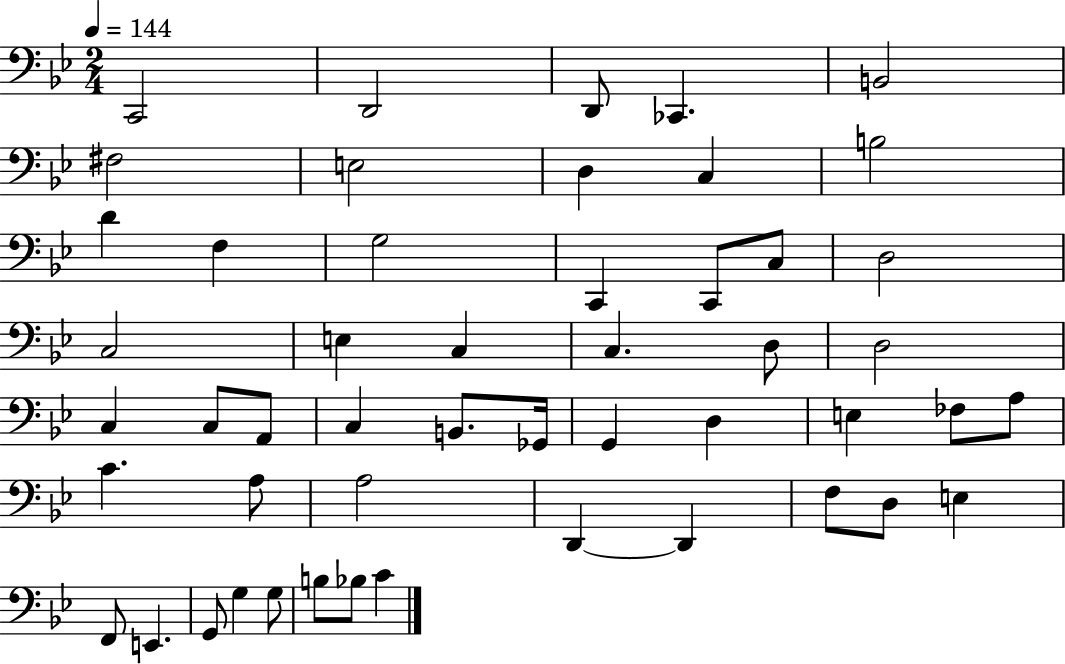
C2/h D2/h D2/e Cb2/q. B2/h F#3/h E3/h D3/q C3/q B3/h D4/q F3/q G3/h C2/q C2/e C3/e D3/h C3/h E3/q C3/q C3/q. D3/e D3/h C3/q C3/e A2/e C3/q B2/e. Gb2/s G2/q D3/q E3/q Fb3/e A3/e C4/q. A3/e A3/h D2/q D2/q F3/e D3/e E3/q F2/e E2/q. G2/e G3/q G3/e B3/e Bb3/e C4/q